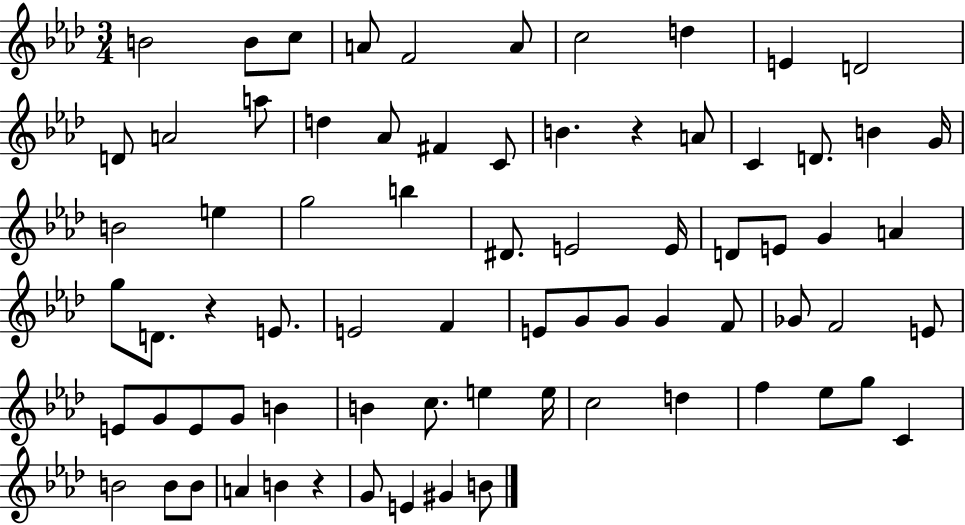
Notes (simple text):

B4/h B4/e C5/e A4/e F4/h A4/e C5/h D5/q E4/q D4/h D4/e A4/h A5/e D5/q Ab4/e F#4/q C4/e B4/q. R/q A4/e C4/q D4/e. B4/q G4/s B4/h E5/q G5/h B5/q D#4/e. E4/h E4/s D4/e E4/e G4/q A4/q G5/e D4/e. R/q E4/e. E4/h F4/q E4/e G4/e G4/e G4/q F4/e Gb4/e F4/h E4/e E4/e G4/e E4/e G4/e B4/q B4/q C5/e. E5/q E5/s C5/h D5/q F5/q Eb5/e G5/e C4/q B4/h B4/e B4/e A4/q B4/q R/q G4/e E4/q G#4/q B4/e